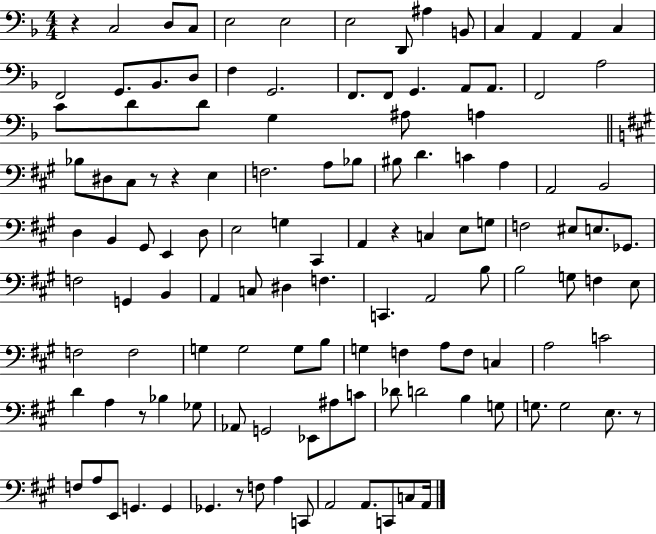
X:1
T:
M:4/4
L:1/8
K:F clef=bass
z2 C,4 D, C, | E,4 E,4 | E,4 D,, ^A,2 =B,, | C,2 A,,2 A,,2 C,2 |
F,,4 G,,3/2 B,,3/2 D, | F,2 G,,6 | F,,3/2 F,, G,,3 A,, A,,3/2 | F,,4 A,4 |
C D D G,2 ^A, =A,2 ||
K:A clef=bass
_B, ^D, C, z z2 E,2 | =F,6 A, _B, | ^B, D3 =C2 A,2 | A,,4 B,,4 |
D,2 B,,2 G,, E,,2 D, | E,4 =G,2 C,,2 | A,,2 z2 =C,2 E, =G, | =F,4 ^E, =E,3/2 _G,,3/2 |
=F,4 =G,,2 B,,2 | A,,2 =C, ^D,2 =F,3 | =C,,3 A,,4 B, | B,4 =G, =F,2 E, |
=F,4 =F,4 | =G,2 =G,4 =G, B, | =G,2 =F,2 A, =F, =C,2 | A,4 =C4 |
D2 A,2 z _B,2 _G, | _A,, =G,,4 _E,, ^A, =C | _D =D4 B,2 =G, | =G,3/2 =G,4 E,3/2 z |
=F, A, E,, =G,,3 =G,,2 | _G,,3 z =F, A,2 =C,, | A,,4 A,,3/2 =C,, =C, A,,/2 |]